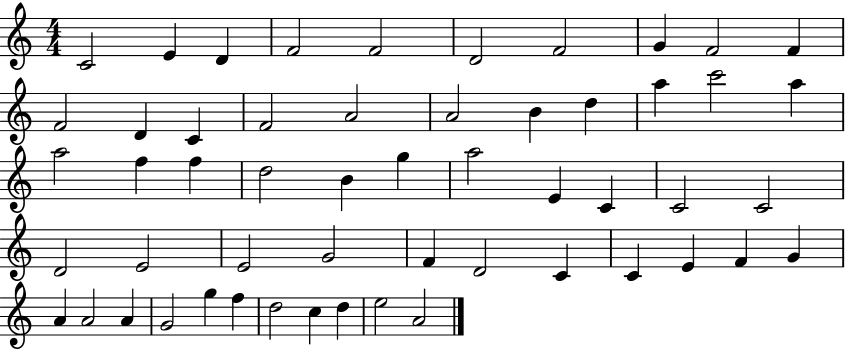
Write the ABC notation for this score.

X:1
T:
M:4/4
L:1/8
K:C
C4 E2 D2 | F4 F4 | D4 F4 | G2 F4 F2 |
F4 D2 C2 | F4 A4 | A4 B2 d2 | a2 c'4 a2 |
a4 f2 f2 | d4 B2 g2 | a4 E2 C2 | C4 C4 |
D4 E4 | E4 G4 | F2 D4 C2 | C2 E2 F2 G2 |
A2 A4 A2 | G4 g2 f2 | d4 c2 d2 | e4 A4 |]